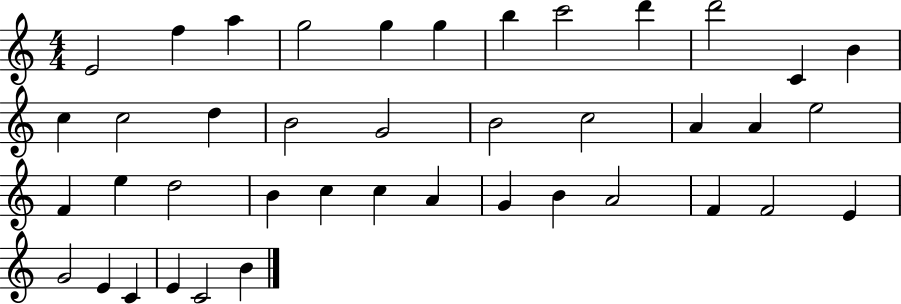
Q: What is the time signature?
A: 4/4